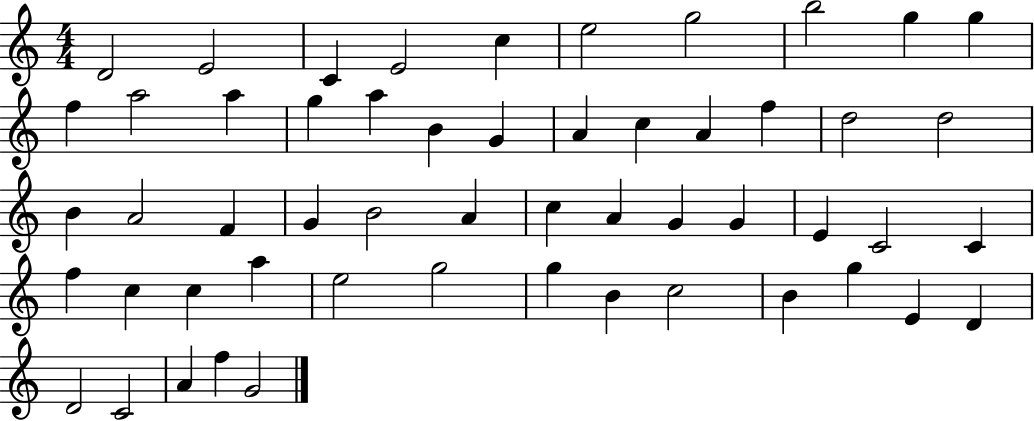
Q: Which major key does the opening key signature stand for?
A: C major